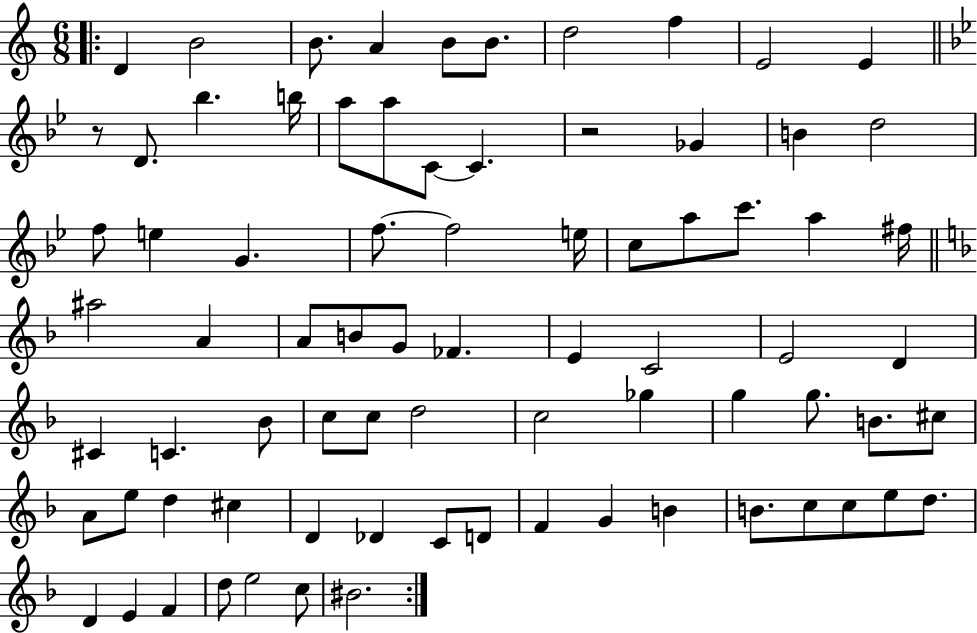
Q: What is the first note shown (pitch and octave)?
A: D4